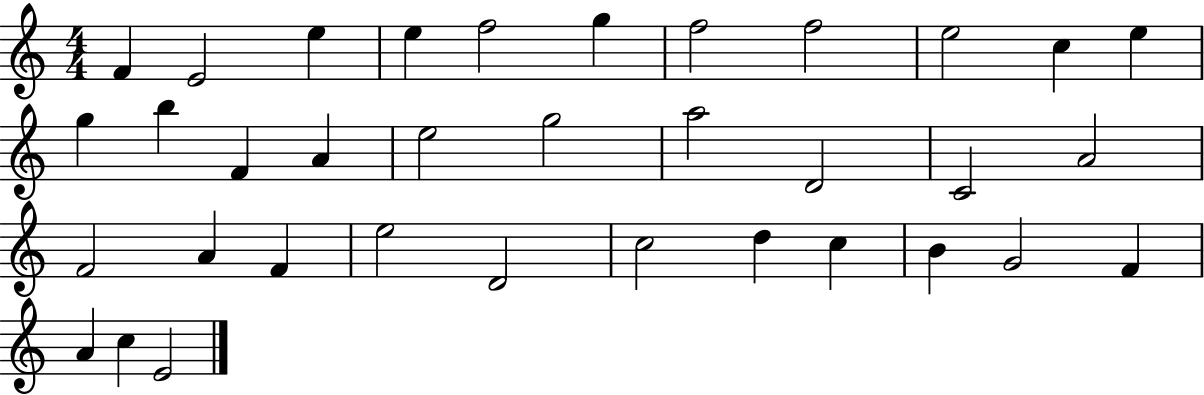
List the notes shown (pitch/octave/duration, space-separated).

F4/q E4/h E5/q E5/q F5/h G5/q F5/h F5/h E5/h C5/q E5/q G5/q B5/q F4/q A4/q E5/h G5/h A5/h D4/h C4/h A4/h F4/h A4/q F4/q E5/h D4/h C5/h D5/q C5/q B4/q G4/h F4/q A4/q C5/q E4/h